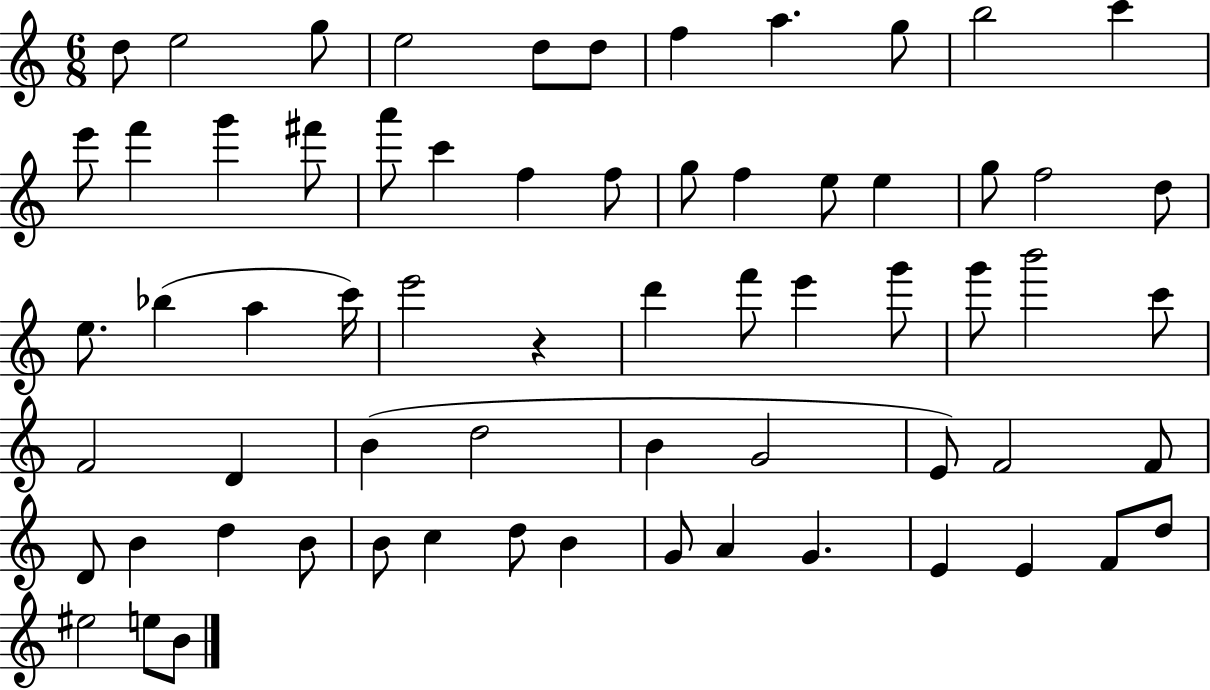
{
  \clef treble
  \numericTimeSignature
  \time 6/8
  \key c \major
  d''8 e''2 g''8 | e''2 d''8 d''8 | f''4 a''4. g''8 | b''2 c'''4 | \break e'''8 f'''4 g'''4 fis'''8 | a'''8 c'''4 f''4 f''8 | g''8 f''4 e''8 e''4 | g''8 f''2 d''8 | \break e''8. bes''4( a''4 c'''16) | e'''2 r4 | d'''4 f'''8 e'''4 g'''8 | g'''8 b'''2 c'''8 | \break f'2 d'4 | b'4( d''2 | b'4 g'2 | e'8) f'2 f'8 | \break d'8 b'4 d''4 b'8 | b'8 c''4 d''8 b'4 | g'8 a'4 g'4. | e'4 e'4 f'8 d''8 | \break eis''2 e''8 b'8 | \bar "|."
}